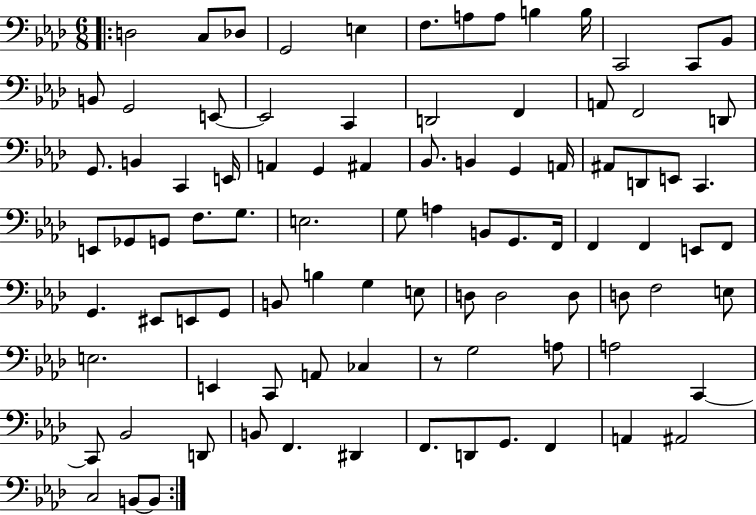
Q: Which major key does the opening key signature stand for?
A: Ab major